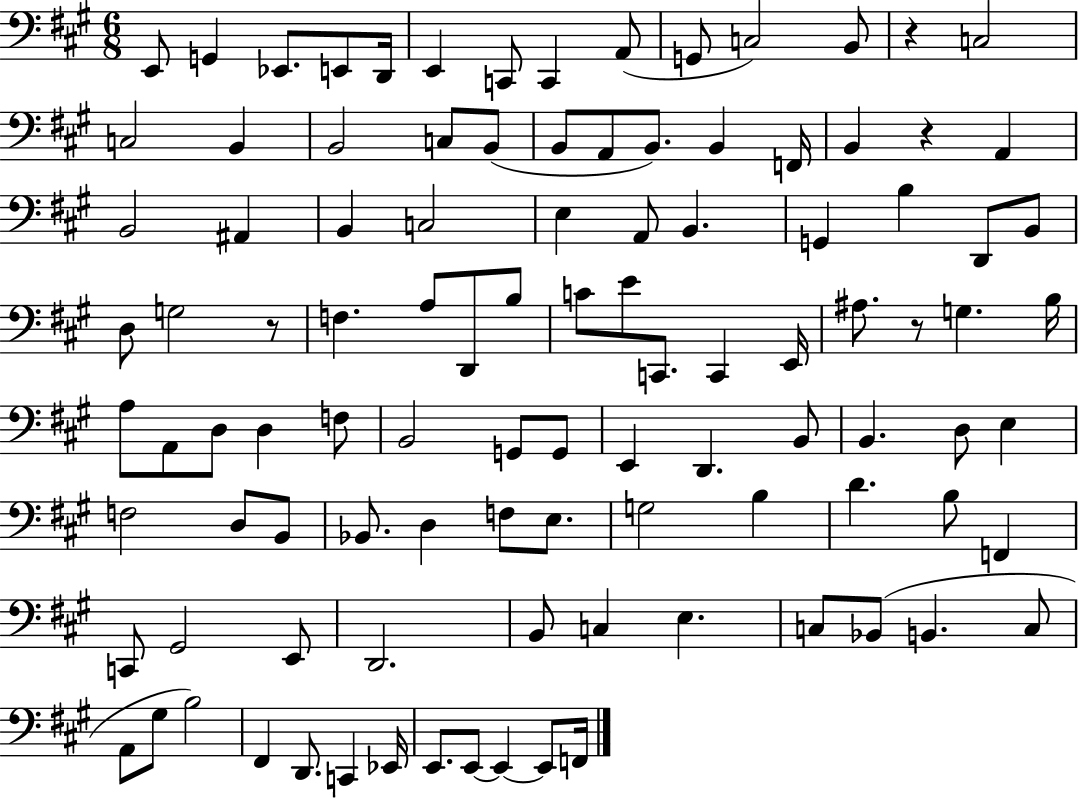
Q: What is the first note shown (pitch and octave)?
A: E2